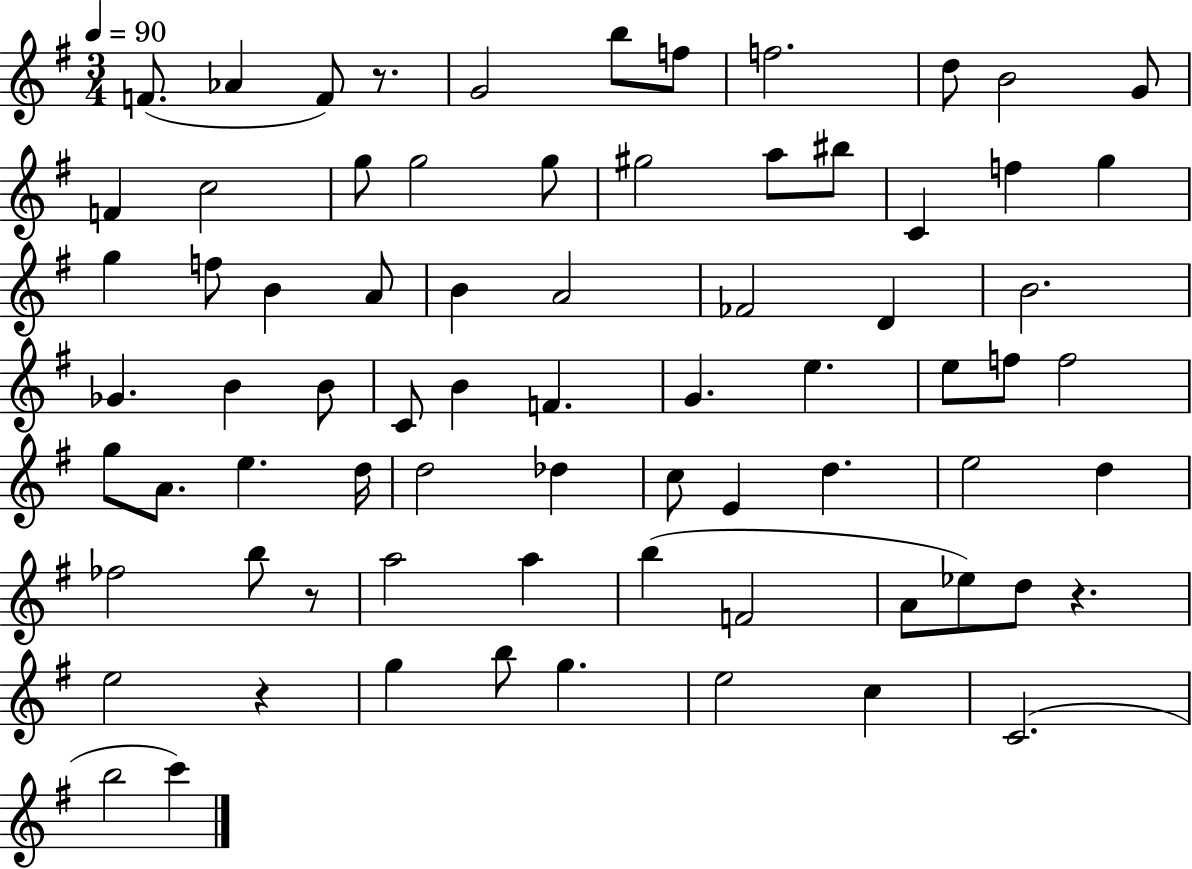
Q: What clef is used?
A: treble